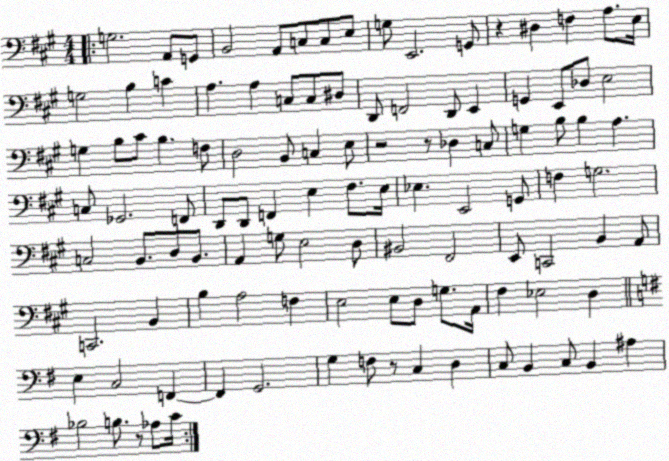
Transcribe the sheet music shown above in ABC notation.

X:1
T:
M:4/4
L:1/8
K:A clef=bass
|: =G,6 A,, =G,, | B,,4 A,, =C, =C, E, | =G, E,,6 =G,, | z2 ^D,2 =F,2 A,3/2 E,/2 |
=G,4 B,2 =C2 | A,3 A,2 =C, =C, ^D, | D,, =F,,4 D,, E,,2 | =G,,2 E,, _D, E,4 |
=G,2 B, C B,3 =F, | D,4 B,, =C,2 E, | z4 z _D,2 =C, | =G,2 B, B,2 A,3 |
=C, _G,,6 =F,, | D,, D,, =F,,2 E,2 ^F,3/2 E,/2 | _E,3 =E,,4 =G,, | =F,2 =G,6 |
=C,4 B,,3/2 D, B,,3/2 | A,,2 =G, E,4 D, | ^B,,4 F,,4 | E,, =C,,4 B,,2 A,, |
=C,,6 B,,2 | B,2 A,4 =F,2 | E,4 E, D, =G,3/2 A,,/2 | F,2 _E,4 D,2 ||
K:G clef=bass
E,2 C,4 =F,,2- | =F,,2 G,,6 | G,2 =F, z C,2 D,2 | C, B,,2 C, B,,2 ^A,2 |
_B,4 =B,3/2 z _A, C/2 :|